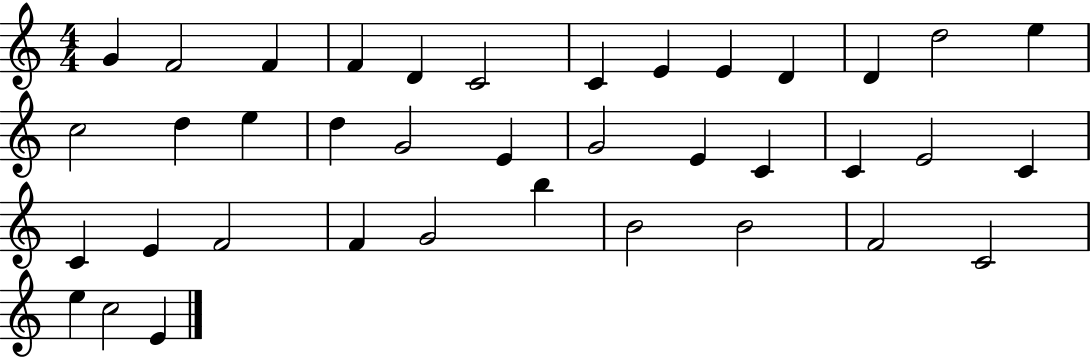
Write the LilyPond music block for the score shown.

{
  \clef treble
  \numericTimeSignature
  \time 4/4
  \key c \major
  g'4 f'2 f'4 | f'4 d'4 c'2 | c'4 e'4 e'4 d'4 | d'4 d''2 e''4 | \break c''2 d''4 e''4 | d''4 g'2 e'4 | g'2 e'4 c'4 | c'4 e'2 c'4 | \break c'4 e'4 f'2 | f'4 g'2 b''4 | b'2 b'2 | f'2 c'2 | \break e''4 c''2 e'4 | \bar "|."
}